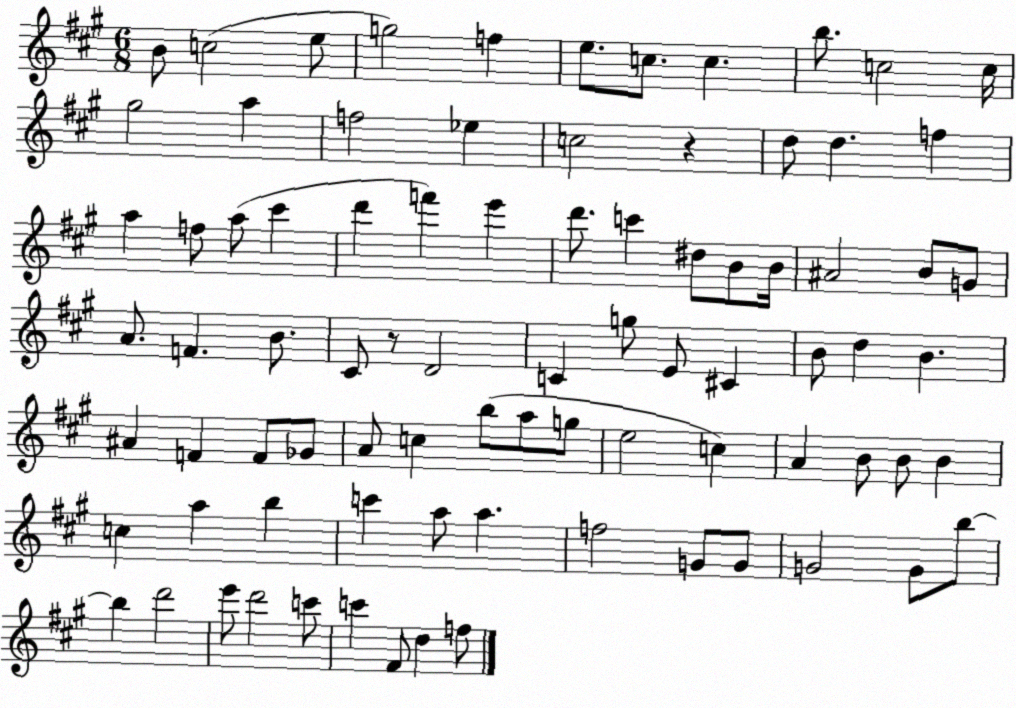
X:1
T:
M:6/8
L:1/8
K:A
B (=c4 e | =g4) =f2 | e3/2 =c3/2 =c3 | b3/2 =c4 =c/2 |
g4 a2 | =f4 _e2 | =c4 z2 | d d3 =f2 |
a2 =f (a c'2 | d'2 =f'2) e'2 | d'3/2 =c'2 ^d B B/2 | ^A4 B =G |
A3/2 =F3 B3/2 | C z D4 | =C2 =g E ^C2 | B d2 B3 |
^A2 =F2 =F _G | A =c2 (b a =g | e4 =c2) | A2 B B B2 |
=c2 a2 b2 | =c'2 a a3 | =f4 =G =G | =G4 =G b- |
b2 d'4 | e' d'4 =c' | =c'2 F d2 =f |]